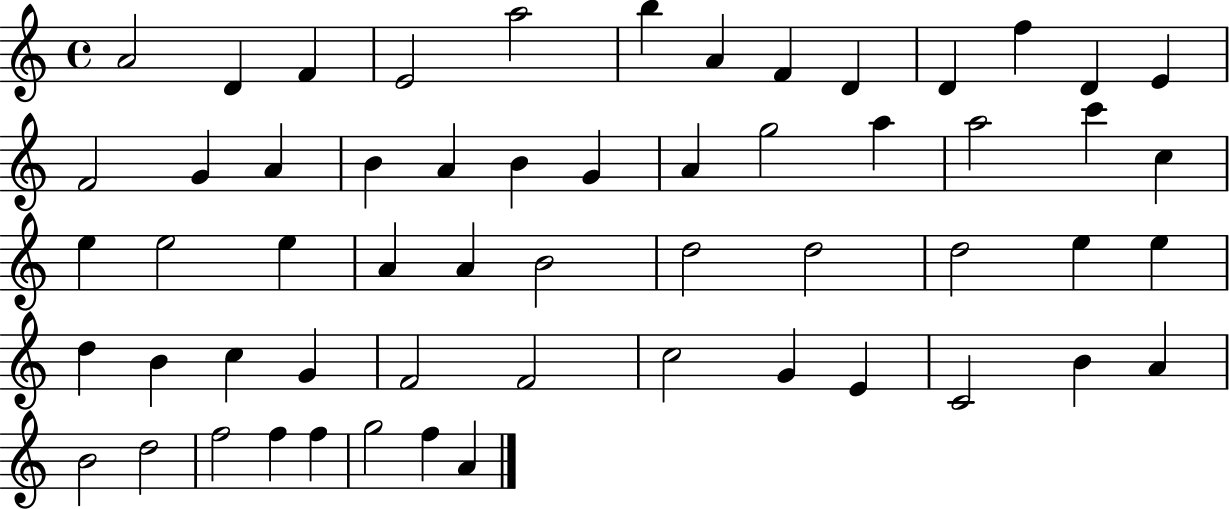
A4/h D4/q F4/q E4/h A5/h B5/q A4/q F4/q D4/q D4/q F5/q D4/q E4/q F4/h G4/q A4/q B4/q A4/q B4/q G4/q A4/q G5/h A5/q A5/h C6/q C5/q E5/q E5/h E5/q A4/q A4/q B4/h D5/h D5/h D5/h E5/q E5/q D5/q B4/q C5/q G4/q F4/h F4/h C5/h G4/q E4/q C4/h B4/q A4/q B4/h D5/h F5/h F5/q F5/q G5/h F5/q A4/q